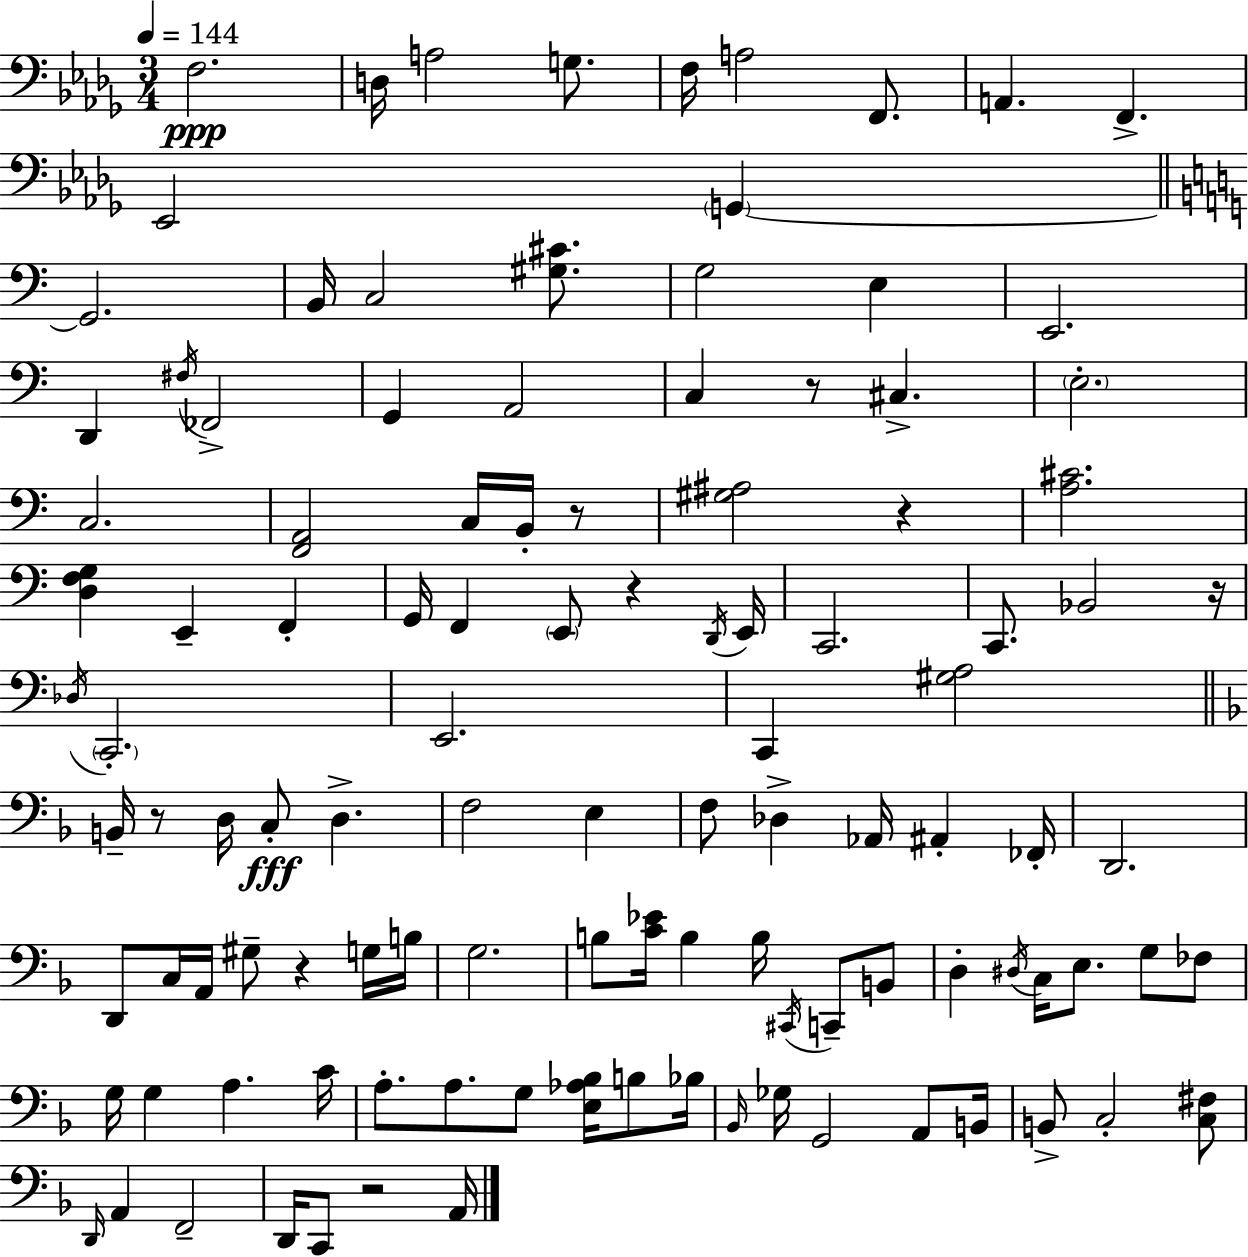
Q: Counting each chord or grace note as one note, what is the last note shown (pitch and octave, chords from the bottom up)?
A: A2